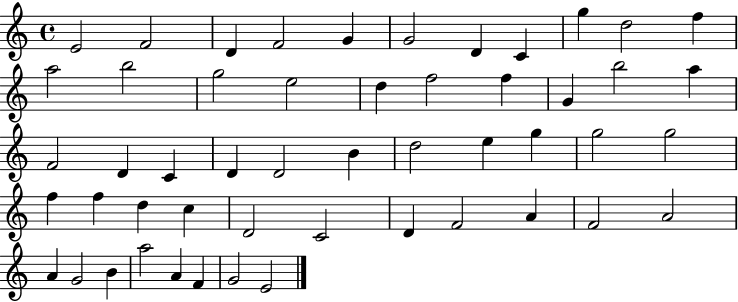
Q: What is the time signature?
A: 4/4